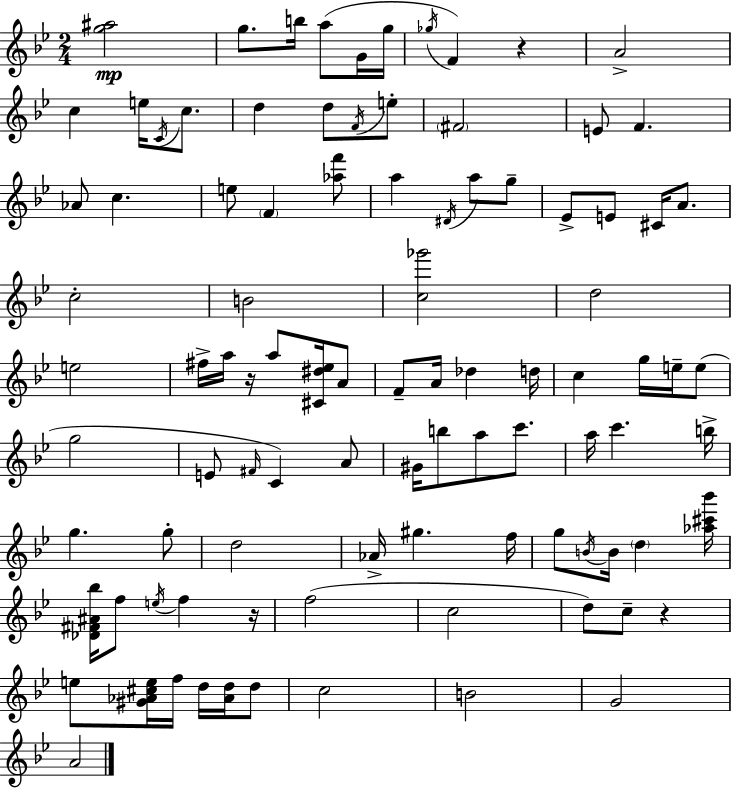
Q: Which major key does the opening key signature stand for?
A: Bb major